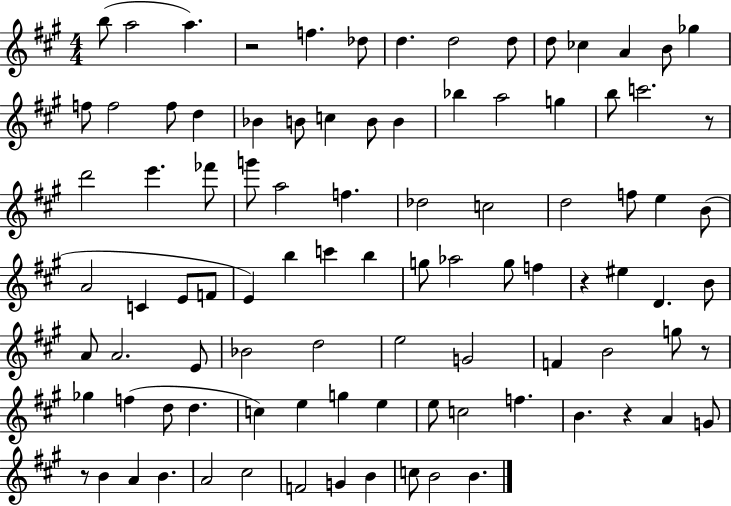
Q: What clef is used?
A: treble